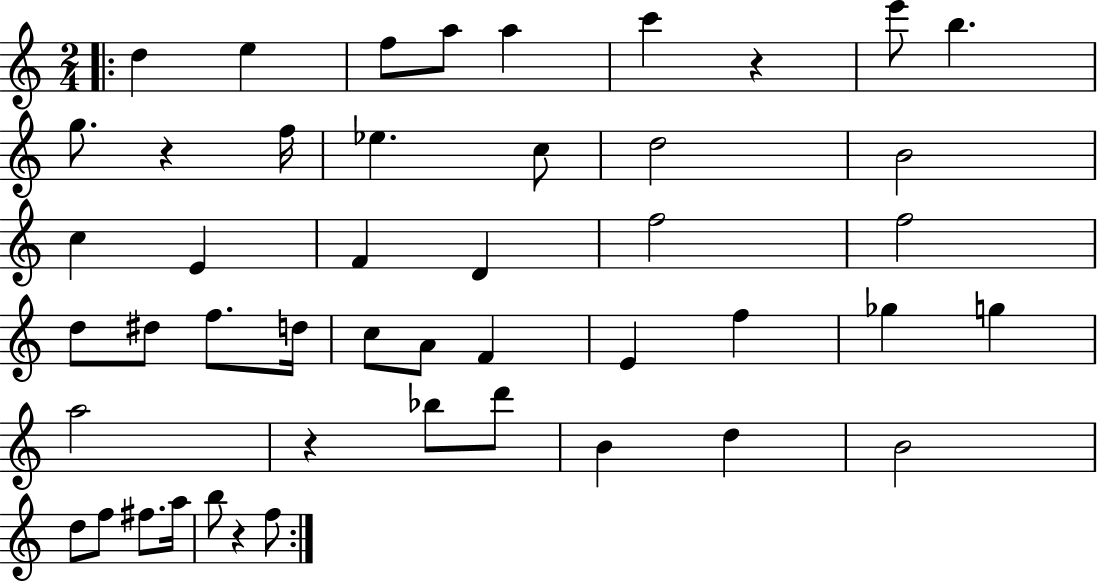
{
  \clef treble
  \numericTimeSignature
  \time 2/4
  \key c \major
  \repeat volta 2 { \bar ".|:" d''4 e''4 | f''8 a''8 a''4 | c'''4 r4 | e'''8 b''4. | \break g''8. r4 f''16 | ees''4. c''8 | d''2 | b'2 | \break c''4 e'4 | f'4 d'4 | f''2 | f''2 | \break d''8 dis''8 f''8. d''16 | c''8 a'8 f'4 | e'4 f''4 | ges''4 g''4 | \break a''2 | r4 bes''8 d'''8 | b'4 d''4 | b'2 | \break d''8 f''8 fis''8. a''16 | b''8 r4 f''8 | }
}